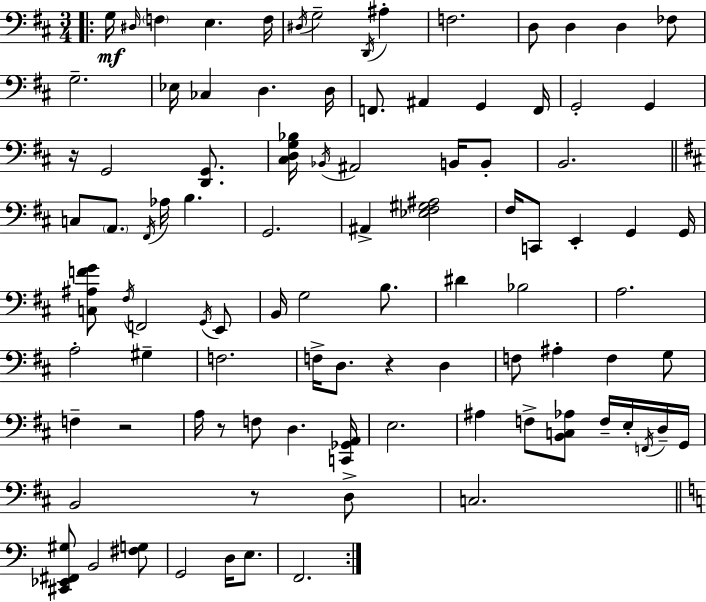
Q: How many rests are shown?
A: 5